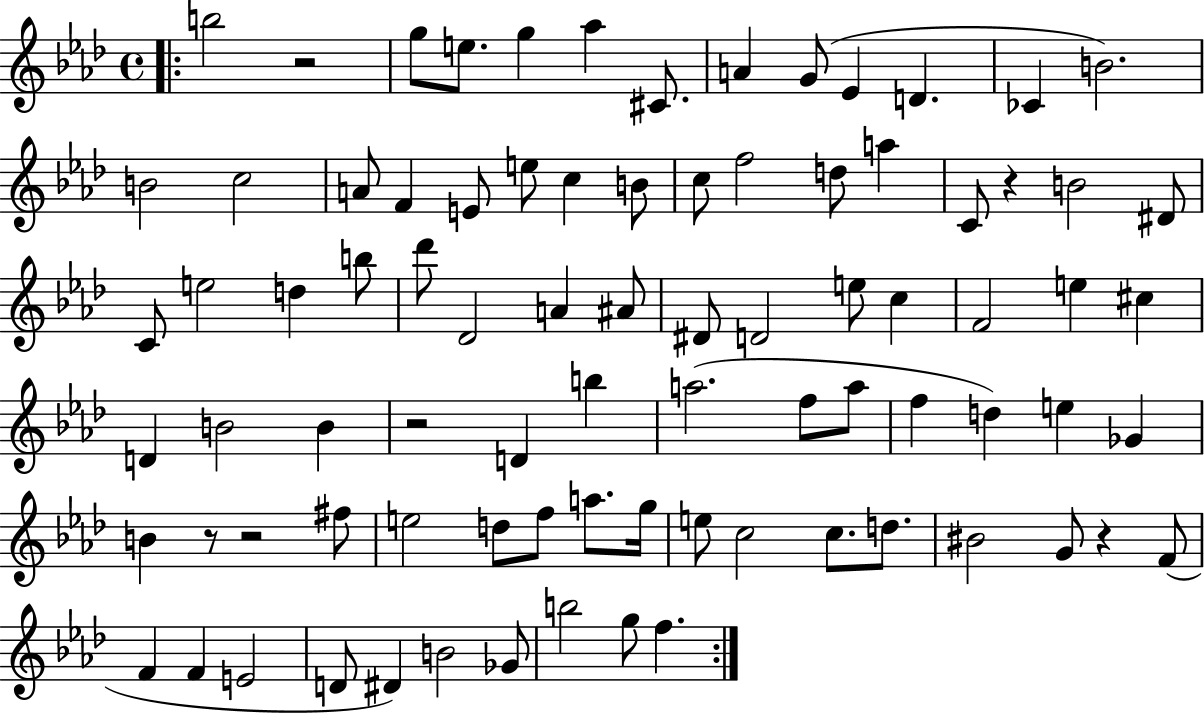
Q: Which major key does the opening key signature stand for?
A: Ab major